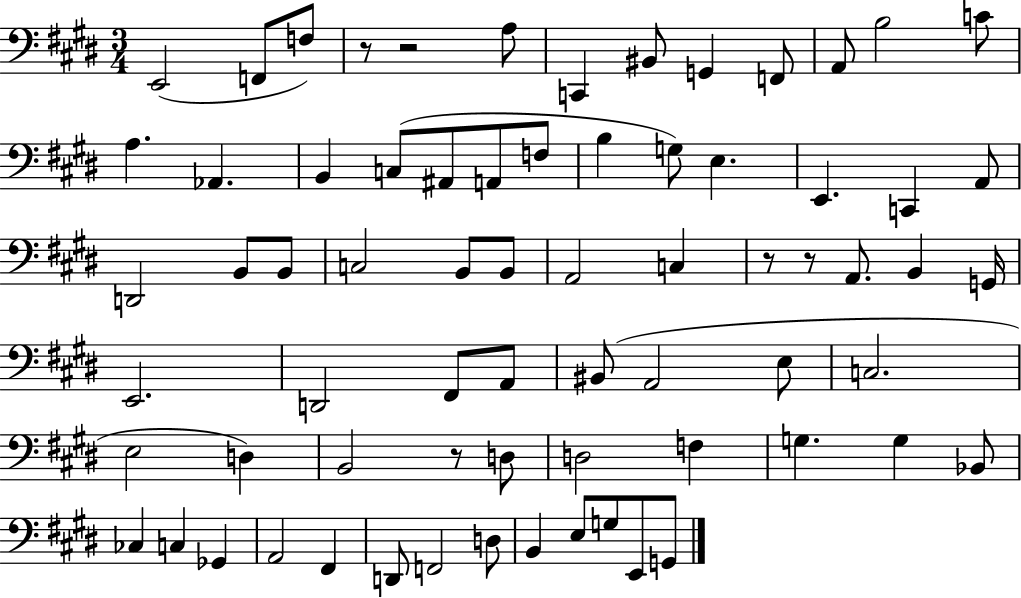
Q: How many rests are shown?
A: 5